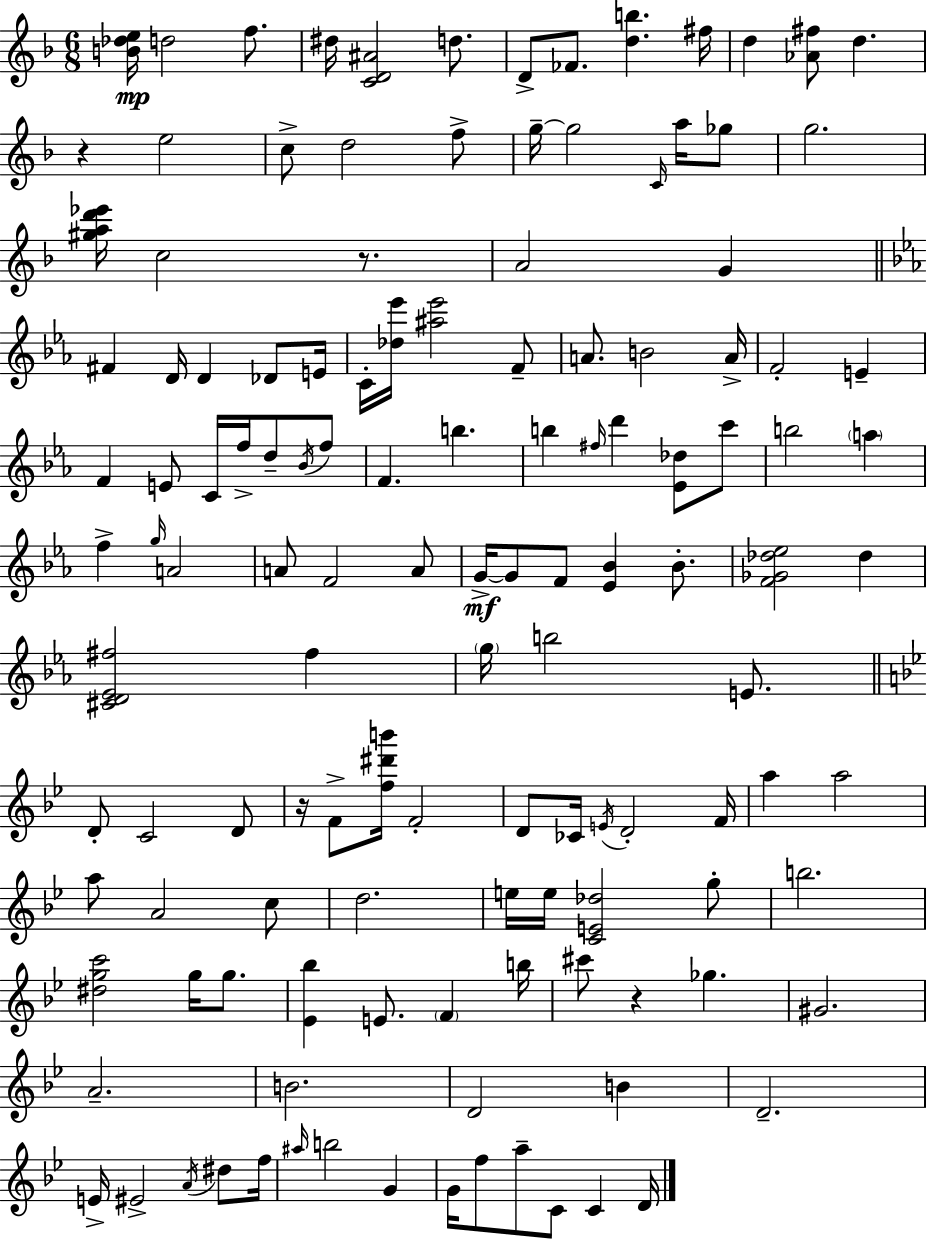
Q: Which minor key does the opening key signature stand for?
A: D minor